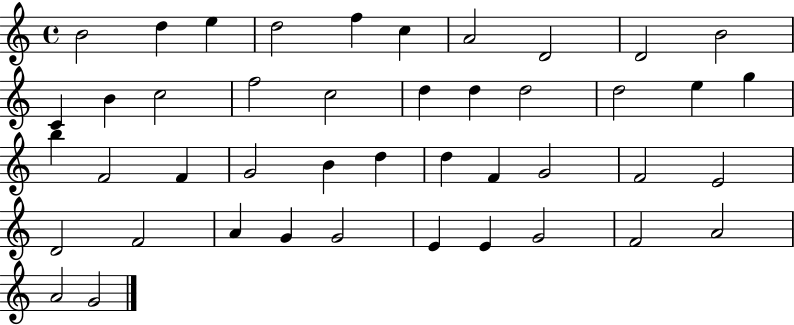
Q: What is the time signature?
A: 4/4